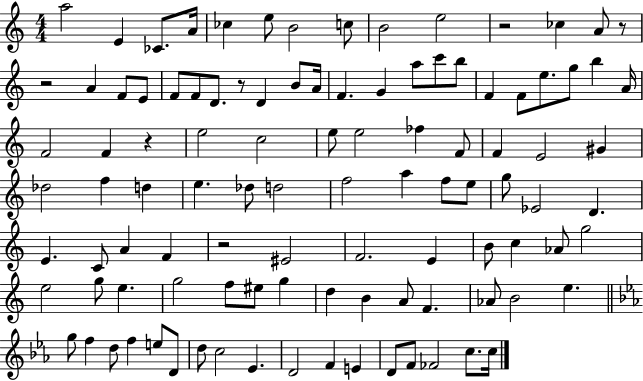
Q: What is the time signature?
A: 4/4